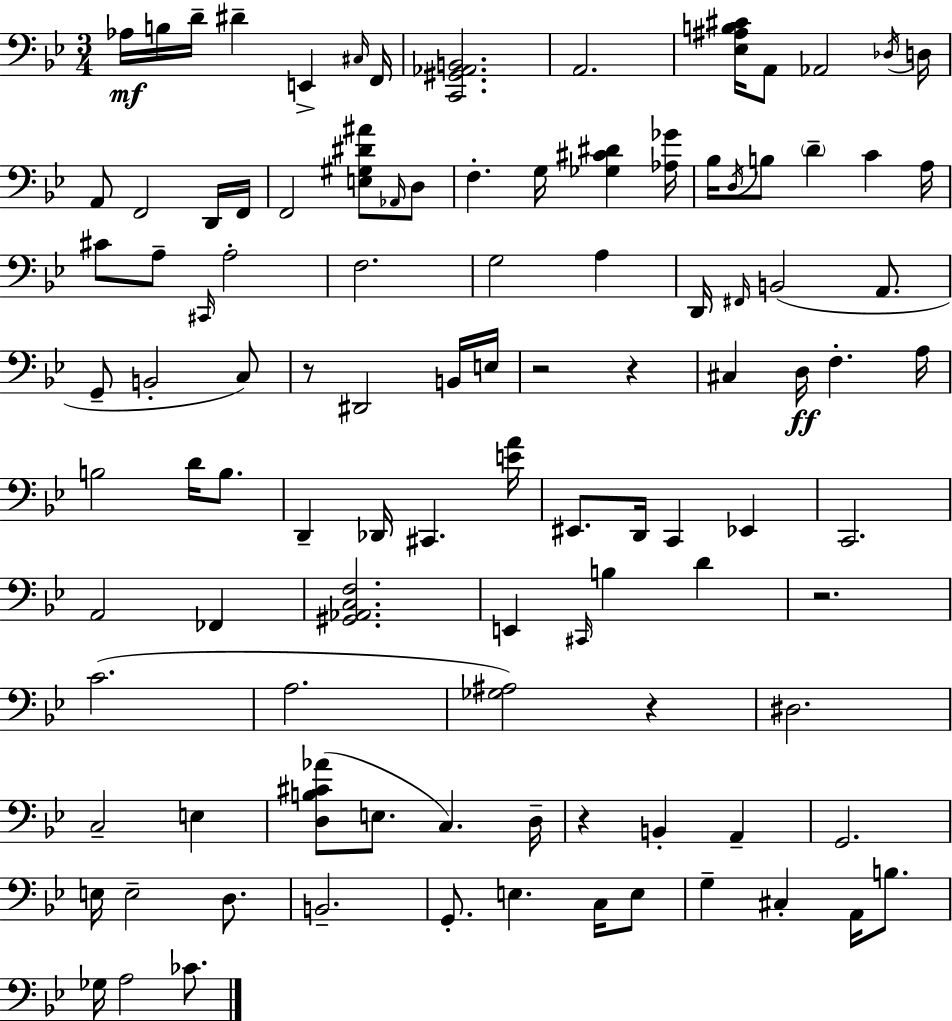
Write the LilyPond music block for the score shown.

{
  \clef bass
  \numericTimeSignature
  \time 3/4
  \key g \minor
  aes16\mf b16 d'16-- dis'4-- e,4-> \grace { cis16 } f,16 | <c, gis, aes, b,>2. | a,2. | <ees ais b cis'>16 a,8 aes,2 \acciaccatura { des16 } d16 | \break a,8 f,2 d,16 f,16 | f,2 <e gis dis' ais'>8 \grace { aes,16 } d8 | f4.-. g16 <ges cis' dis'>4 <aes ges'>16 | bes16 \acciaccatura { d16 } b8 \parenthesize d'4-- c'4 a16 | \break cis'8 a8-- \grace { cis,16 } a2-. | f2. | g2 a4 | d,16 \grace { fis,16 }( b,2 a,8. | \break g,8-- b,2-. c8) | r8 dis,2 b,16 e16 | r2 r4 | cis4 d16\ff f4.-. a16 | \break b2 d'16 b8. | d,4-- des,16 cis,4. <e' a'>16 | eis,8. d,16 c,4 ees,4 | c,2. | \break a,2 fes,4 | <gis, aes, c f>2. | e,4 \grace { cis,16 } b4 d'4 | r2. | \break c'2.( | a2. | <ges ais>2) r4 | dis2. | \break c2-- e4 | <d b cis' aes'>8( e8. c4.) d16-- | r4 b,4-. a,4-- | g,2. | \break e16 e2-- d8. | b,2.-- | g,8.-. e4. c16 e8 | g4-- cis4-. a,16 b8. | \break ges16 a2 ces'8. | \bar "|."
}